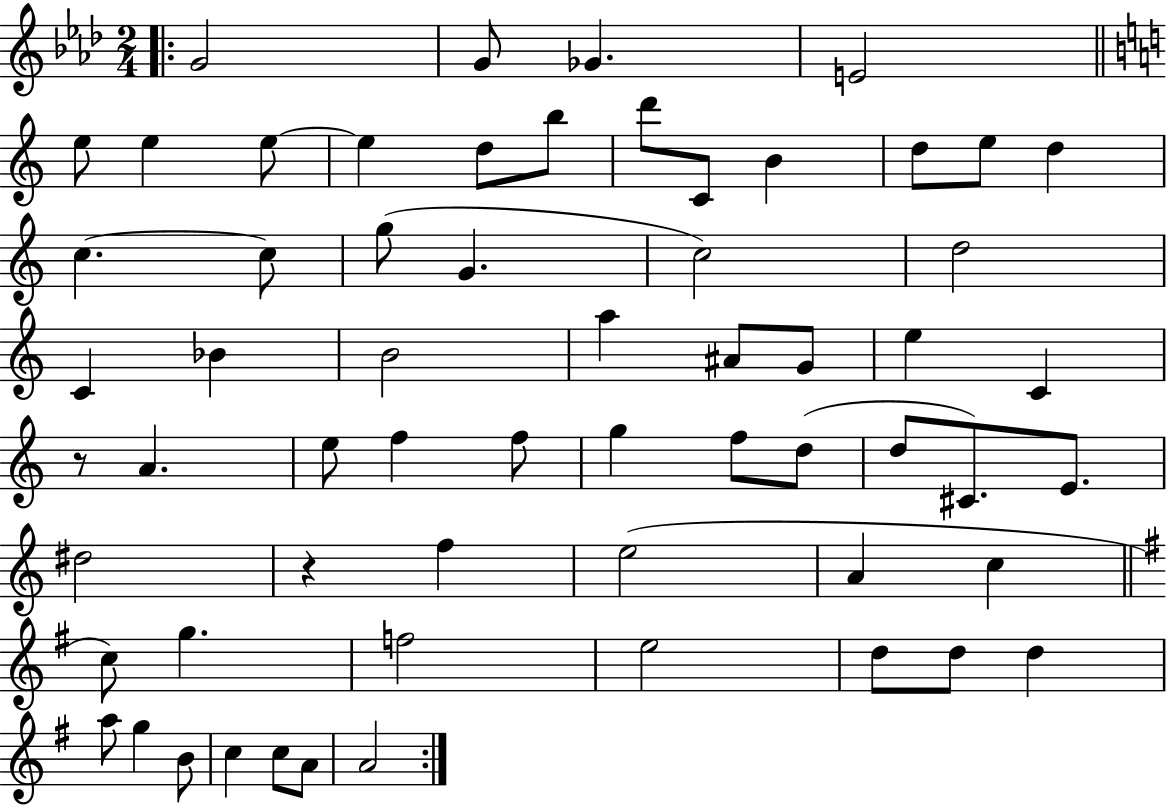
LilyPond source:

{
  \clef treble
  \numericTimeSignature
  \time 2/4
  \key aes \major
  \repeat volta 2 { \bar ".|:" g'2 | g'8 ges'4. | e'2 | \bar "||" \break \key c \major e''8 e''4 e''8~ | e''4 d''8 b''8 | d'''8 c'8 b'4 | d''8 e''8 d''4 | \break c''4.~ c''8 | g''8( g'4. | c''2) | d''2 | \break c'4 bes'4 | b'2 | a''4 ais'8 g'8 | e''4 c'4 | \break r8 a'4. | e''8 f''4 f''8 | g''4 f''8 d''8( | d''8 cis'8.) e'8. | \break dis''2 | r4 f''4 | e''2( | a'4 c''4 | \break \bar "||" \break \key e \minor c''8) g''4. | f''2 | e''2 | d''8 d''8 d''4 | \break a''8 g''4 b'8 | c''4 c''8 a'8 | a'2 | }
}